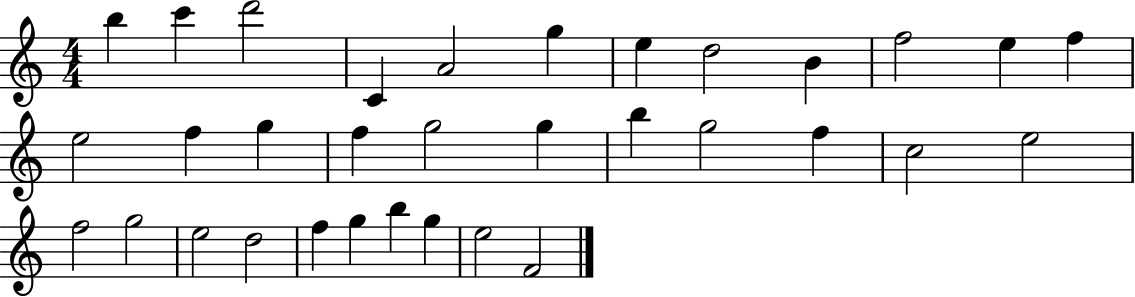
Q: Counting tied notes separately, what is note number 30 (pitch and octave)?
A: B5